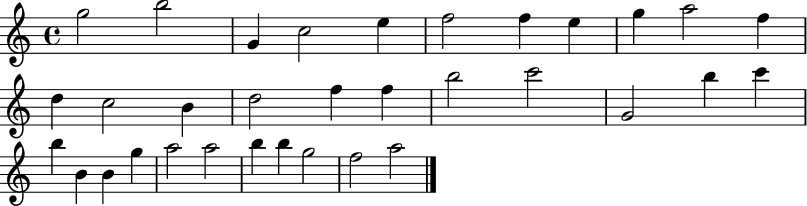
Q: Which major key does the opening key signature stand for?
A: C major